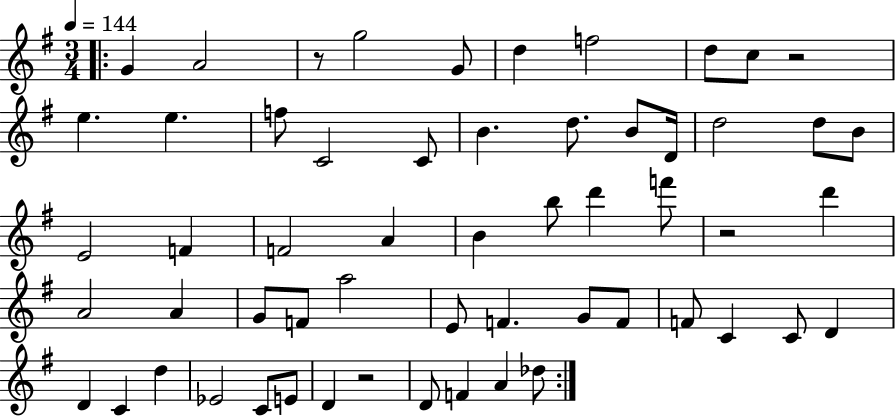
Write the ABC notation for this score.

X:1
T:
M:3/4
L:1/8
Q:1/4=144
K:G
|: G2 A4 | z g4 G | d2 =f4 | d c z4 |
e3 e3 | =f C4 C | B3 d3/2 B D/2 | d4 d B |
E4 =F2 | =F4 A2 | B2 b d'2 =f' | z4 d'2 |
A4 A2 | G =F a4 | E =F3 G =F | =F C2 C D2 |
D2 C2 d2 | _E4 C =E | D2 z4 | D =F2 A2 _d :|